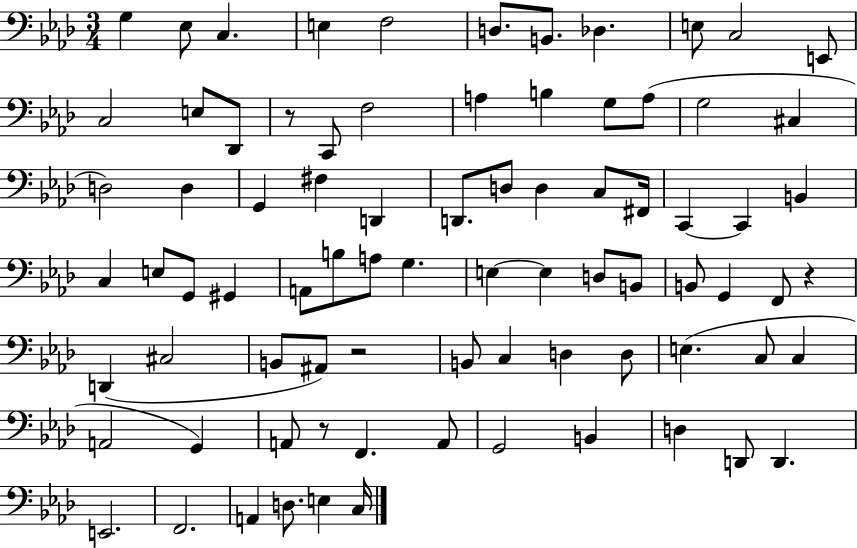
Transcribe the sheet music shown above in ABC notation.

X:1
T:
M:3/4
L:1/8
K:Ab clef=bass
G,2 E, C,3 | =E,2 F,4 | =D,3/2 =B,,3/2 _D,3 | =E, C,4 =E,, |
C,4 =E, D,, | z C,, F,4 | =A,2 =B,2 G, (=A, | G,4 ^C,2 |
=D,4) =D,2 | G,,2 ^F,2 =D,,2 | =D,,3/2 =D, =D,2 C, ^F,,/2 | C,,2- C,,2 =B,,2 |
C,2 =E, G,, ^G,,2 | =A,, =B, =A, G,3 | =E,2- =E,2 =D, =B,, | =B,, G,,2 F,, z2 |
(=D,,2 ^C,4 | =B,, ^A,,) z4 | =B,, C,2 =D,2 =D, | (=E,3 C, C,2 |
=A,,4 G,,2) | =A,, z F,,3 =A,, | G,,4 =B,,2 | =D,2 =D,, =D,,3 |
=E,,6 | F,,6 | =A,,2 =D,3/2 =E,2 C,/2 |]